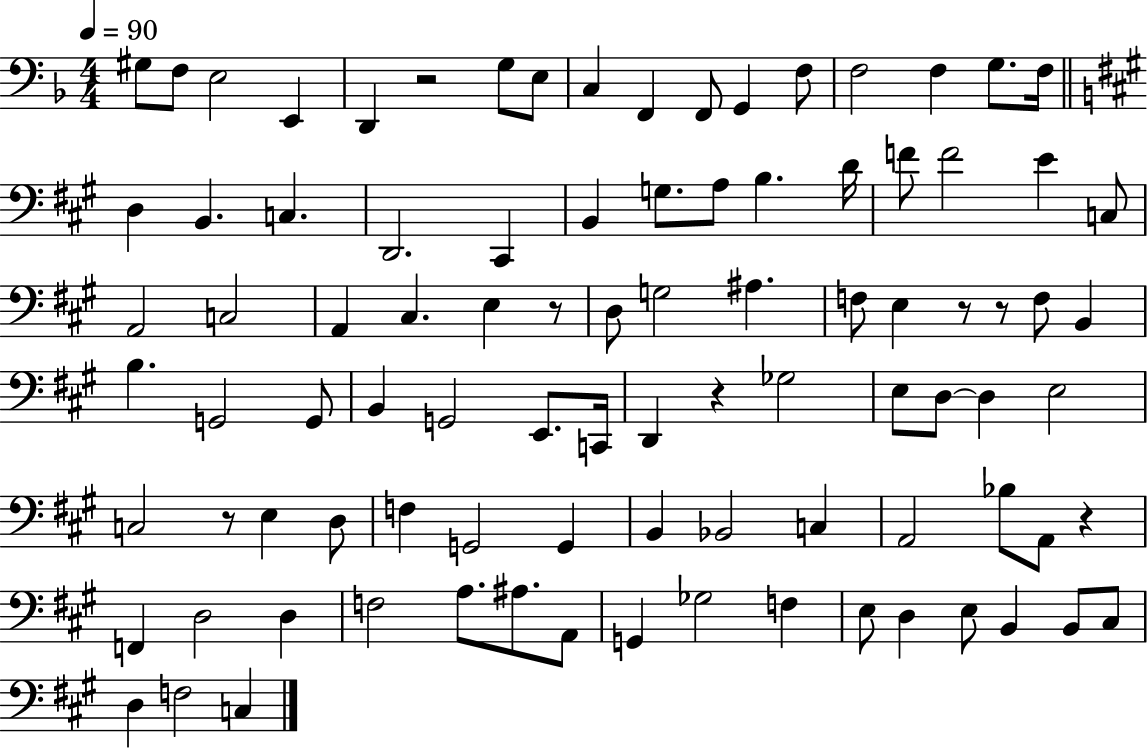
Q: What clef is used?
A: bass